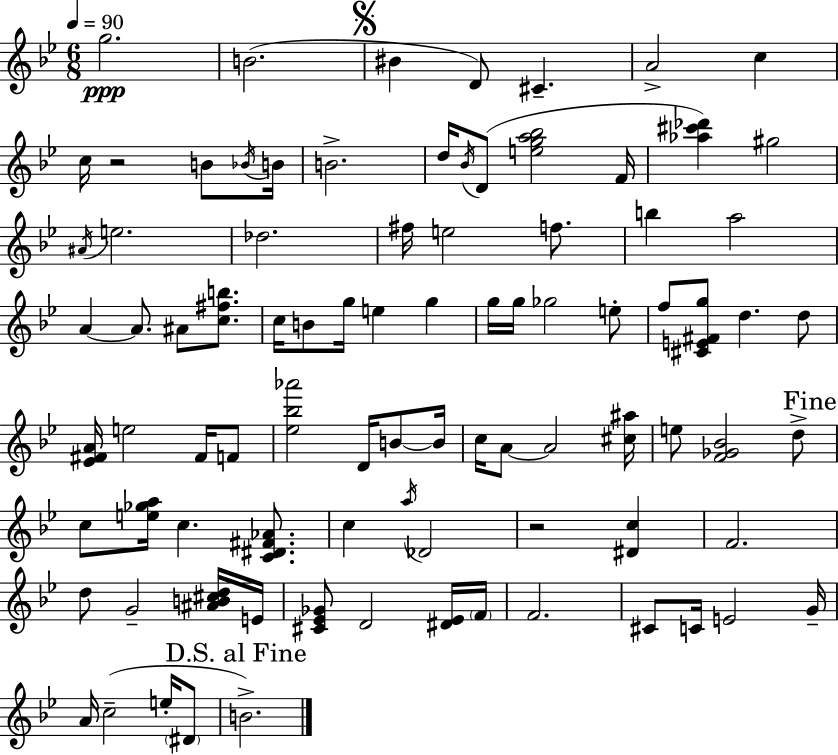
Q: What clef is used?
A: treble